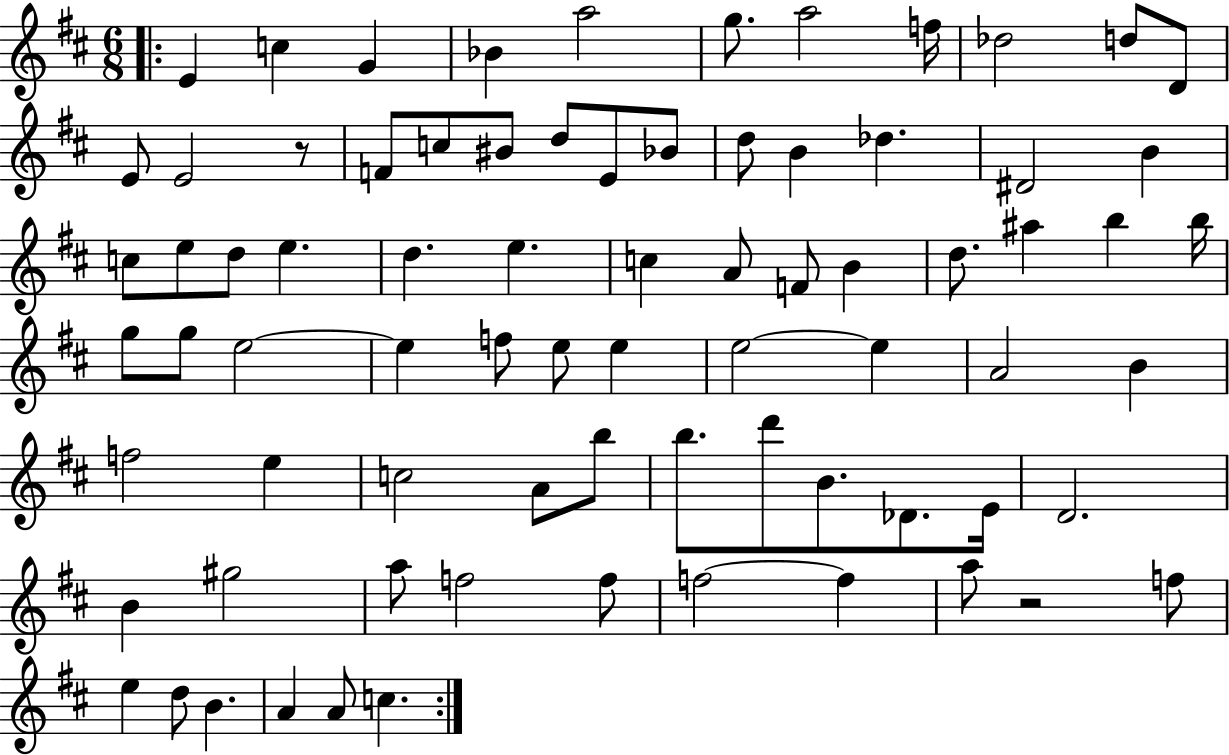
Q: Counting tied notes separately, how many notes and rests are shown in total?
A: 77